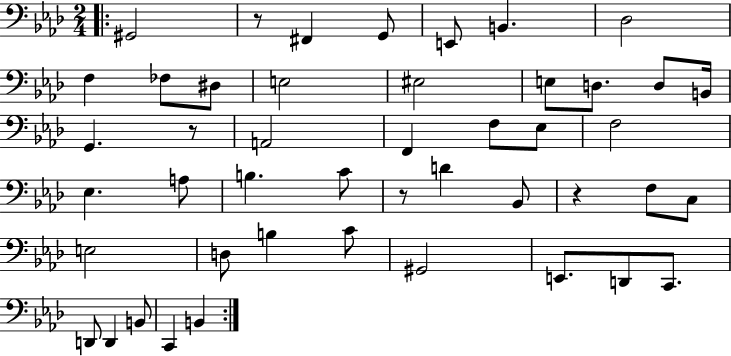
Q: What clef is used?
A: bass